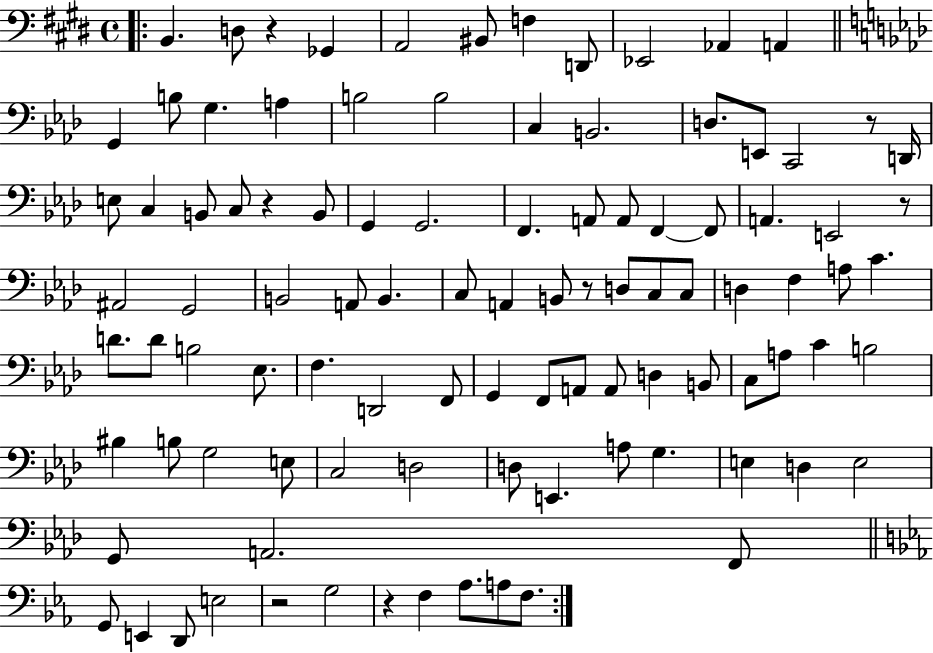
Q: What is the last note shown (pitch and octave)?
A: F3